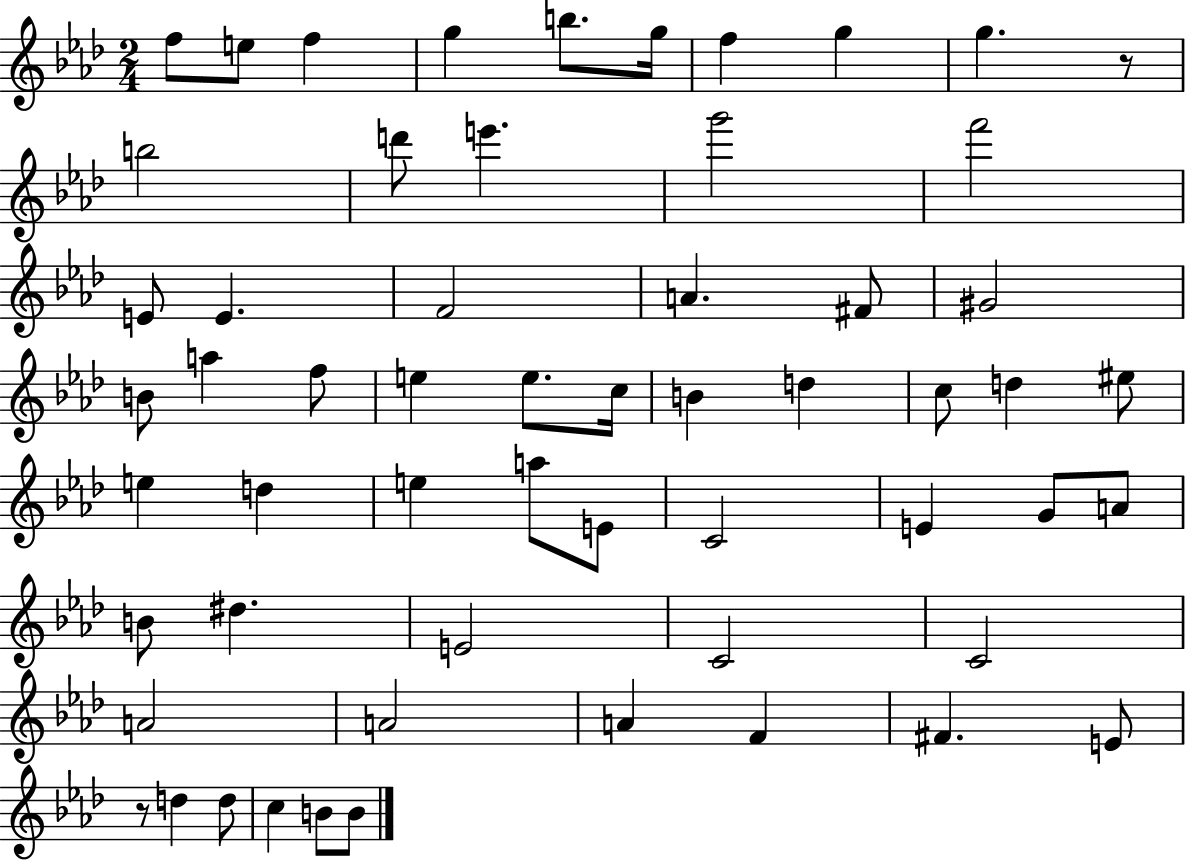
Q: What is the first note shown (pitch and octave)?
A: F5